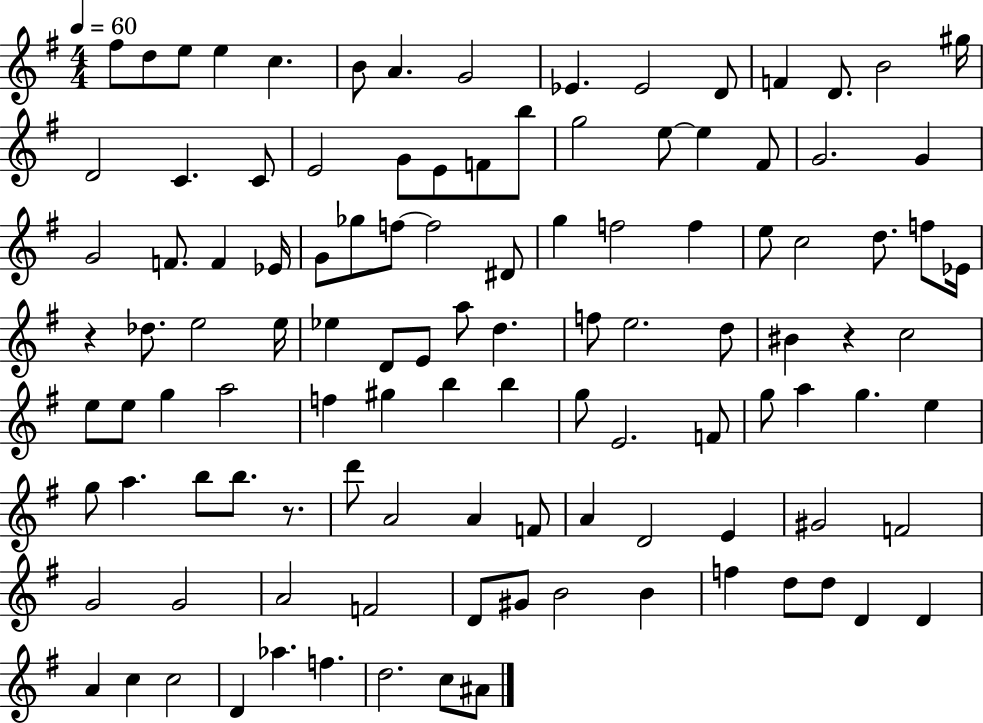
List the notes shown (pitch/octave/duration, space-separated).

F#5/e D5/e E5/e E5/q C5/q. B4/e A4/q. G4/h Eb4/q. Eb4/h D4/e F4/q D4/e. B4/h G#5/s D4/h C4/q. C4/e E4/h G4/e E4/e F4/e B5/e G5/h E5/e E5/q F#4/e G4/h. G4/q G4/h F4/e. F4/q Eb4/s G4/e Gb5/e F5/e F5/h D#4/e G5/q F5/h F5/q E5/e C5/h D5/e. F5/e Eb4/s R/q Db5/e. E5/h E5/s Eb5/q D4/e E4/e A5/e D5/q. F5/e E5/h. D5/e B#4/q R/q C5/h E5/e E5/e G5/q A5/h F5/q G#5/q B5/q B5/q G5/e E4/h. F4/e G5/e A5/q G5/q. E5/q G5/e A5/q. B5/e B5/e. R/e. D6/e A4/h A4/q F4/e A4/q D4/h E4/q G#4/h F4/h G4/h G4/h A4/h F4/h D4/e G#4/e B4/h B4/q F5/q D5/e D5/e D4/q D4/q A4/q C5/q C5/h D4/q Ab5/q. F5/q. D5/h. C5/e A#4/e